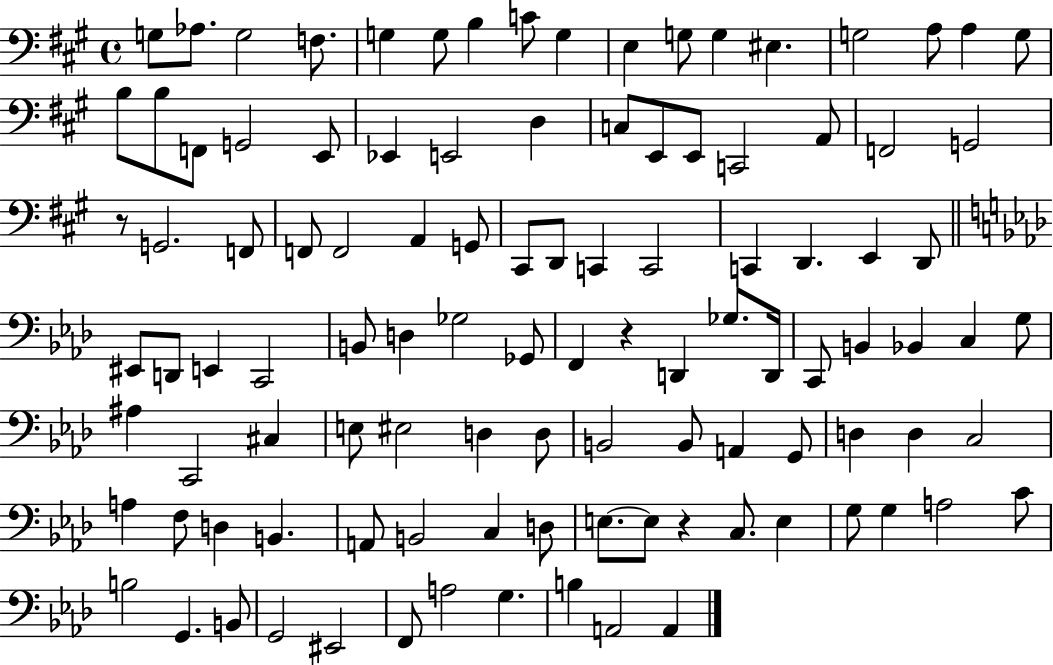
G3/e Ab3/e. G3/h F3/e. G3/q G3/e B3/q C4/e G3/q E3/q G3/e G3/q E#3/q. G3/h A3/e A3/q G3/e B3/e B3/e F2/e G2/h E2/e Eb2/q E2/h D3/q C3/e E2/e E2/e C2/h A2/e F2/h G2/h R/e G2/h. F2/e F2/e F2/h A2/q G2/e C#2/e D2/e C2/q C2/h C2/q D2/q. E2/q D2/e E#2/e D2/e E2/q C2/h B2/e D3/q Gb3/h Gb2/e F2/q R/q D2/q Gb3/e. D2/s C2/e B2/q Bb2/q C3/q G3/e A#3/q C2/h C#3/q E3/e E#3/h D3/q D3/e B2/h B2/e A2/q G2/e D3/q D3/q C3/h A3/q F3/e D3/q B2/q. A2/e B2/h C3/q D3/e E3/e. E3/e R/q C3/e. E3/q G3/e G3/q A3/h C4/e B3/h G2/q. B2/e G2/h E#2/h F2/e A3/h G3/q. B3/q A2/h A2/q